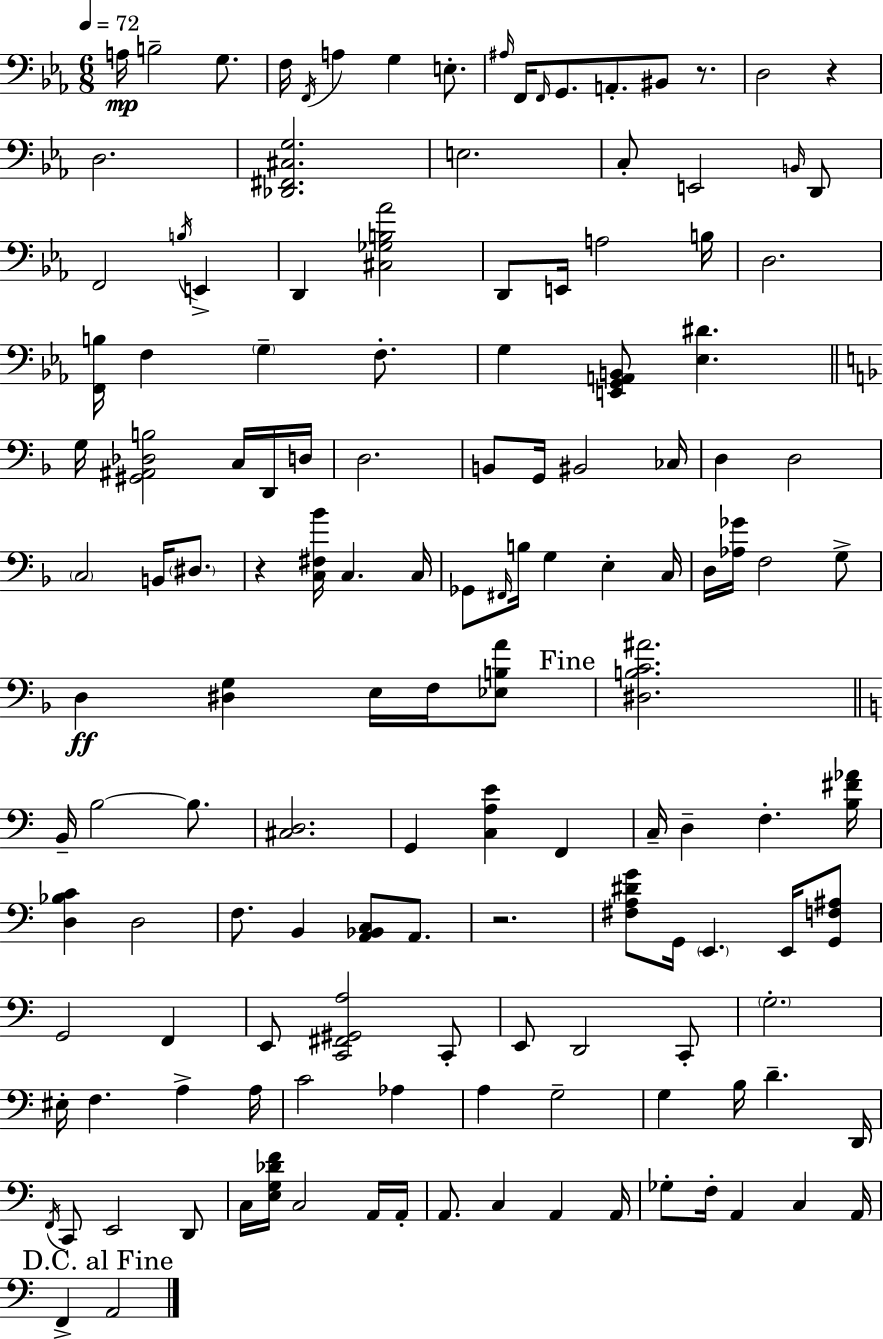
{
  \clef bass
  \numericTimeSignature
  \time 6/8
  \key ees \major
  \tempo 4 = 72
  a16\mp b2-- g8. | f16 \acciaccatura { f,16 } a4 g4 e8.-. | \grace { ais16 } f,16 \grace { f,16 } g,8. a,8.-. bis,8 r8. | d2 r4 | \break d2. | <des, fis, cis g>2. | e2. | c8-. e,2 \grace { b,16 } d,8 | \break f,2 \acciaccatura { b16 } e,4-> | d,4 <cis ges b aes'>2 | d,8 e,16 a2 b16 | d2. | \break <f, b>16 f4 \parenthesize g4-- f8.-. | g4 <e, g, a, b,>8 <ees dis'>4. | \bar "||" \break \key f \major g16 <gis, ais, des b>2 c16 d,16 d16 | d2. | b,8 g,16 bis,2 ces16 | d4 d2 | \break \parenthesize c2 b,16 \parenthesize dis8. | r4 <c fis bes'>16 c4. c16 | ges,8 \grace { fis,16 } b16 g4 e4-. c16 | d16 <aes ges'>16 f2 g8-> | \break d4\ff <dis g>4 e16 f16 <ees b a'>8 | \once \override Score.RehearsalMark.break-visibility = #begin-of-line-invisible \once \override Score.RehearsalMark.self-alignment-X = #RIGHT \mark "Fine" <dis b c' ais'>2. | \bar "||" \break \key c \major b,16-- b2~ b8. | <cis d>2. | g,4 <c a e'>4 f,4 | c16-- d4-- f4.-. <b fis' aes'>16 | \break <d bes c'>4 d2 | f8. b,4 <a, bes, c>8 a,8. | r2. | <fis a dis' g'>8 g,16 \parenthesize e,4. e,16 <g, f ais>8 | \break g,2 f,4 | e,8 <c, fis, gis, a>2 c,8-. | e,8 d,2 c,8-. | \parenthesize g2.-. | \break eis16-. f4. a4-> a16 | c'2 aes4 | a4 g2-- | g4 b16 d'4.-- d,16 | \break \acciaccatura { f,16 } c,8 e,2 d,8 | c16 <e g des' f'>16 c2 a,16 a,16-. | a,8. c4 a,4 a,16 | ges8-. f16-. a,4 c4 a,16 | \break f,4-> a,2 | \once \override Score.RehearsalMark.break-visibility = #begin-of-line-invisible \once \override Score.RehearsalMark.self-alignment-X = #RIGHT \mark "D.C. al Fine" \bar "|."
}